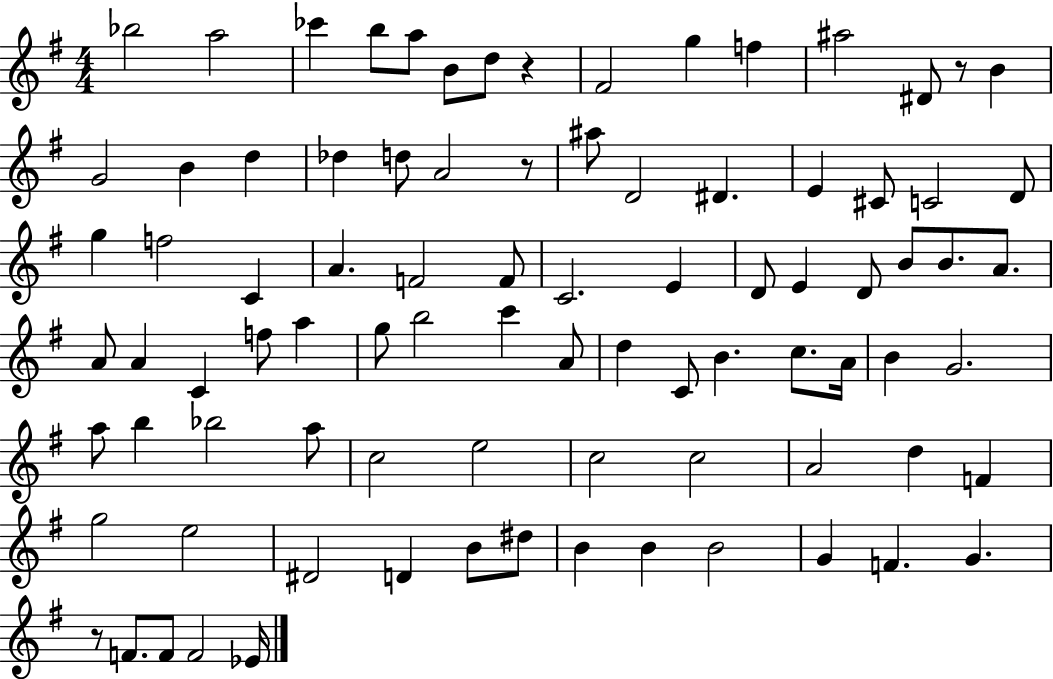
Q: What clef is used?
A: treble